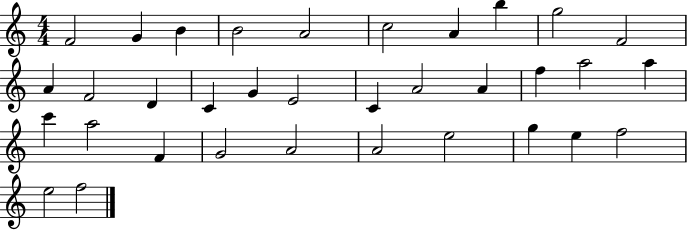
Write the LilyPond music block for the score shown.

{
  \clef treble
  \numericTimeSignature
  \time 4/4
  \key c \major
  f'2 g'4 b'4 | b'2 a'2 | c''2 a'4 b''4 | g''2 f'2 | \break a'4 f'2 d'4 | c'4 g'4 e'2 | c'4 a'2 a'4 | f''4 a''2 a''4 | \break c'''4 a''2 f'4 | g'2 a'2 | a'2 e''2 | g''4 e''4 f''2 | \break e''2 f''2 | \bar "|."
}